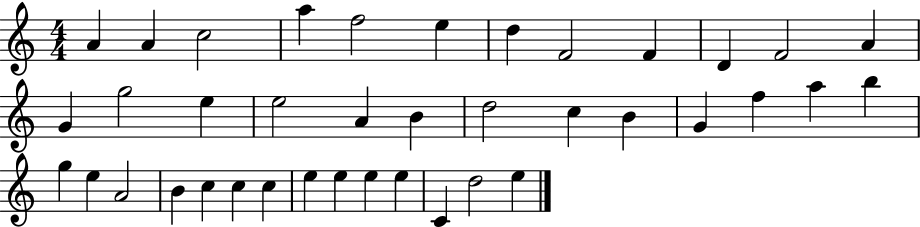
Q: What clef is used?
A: treble